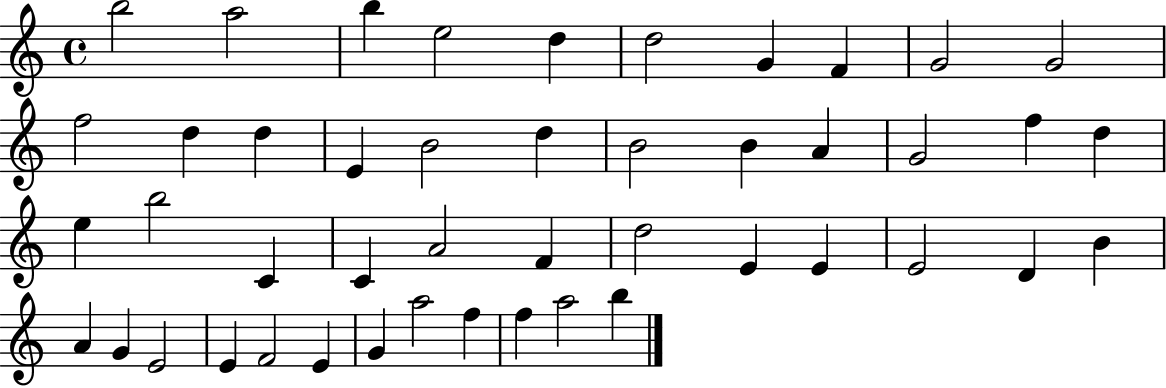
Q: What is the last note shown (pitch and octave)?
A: B5